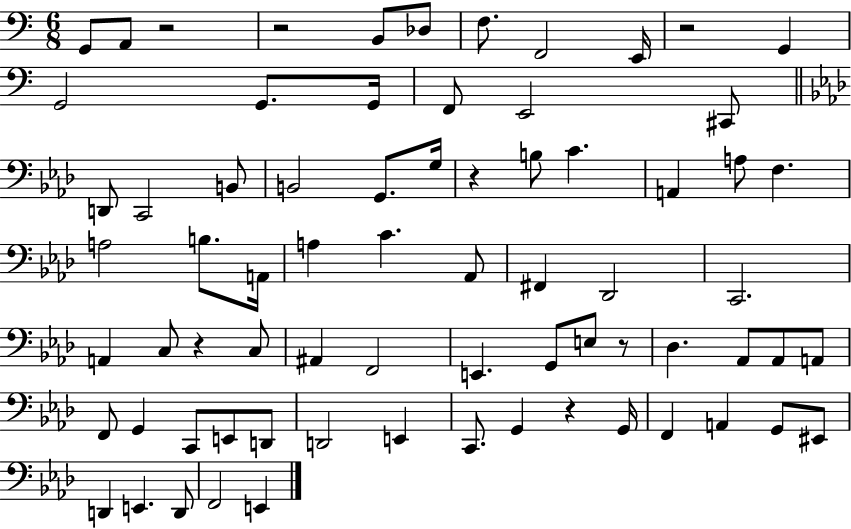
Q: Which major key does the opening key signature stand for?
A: C major